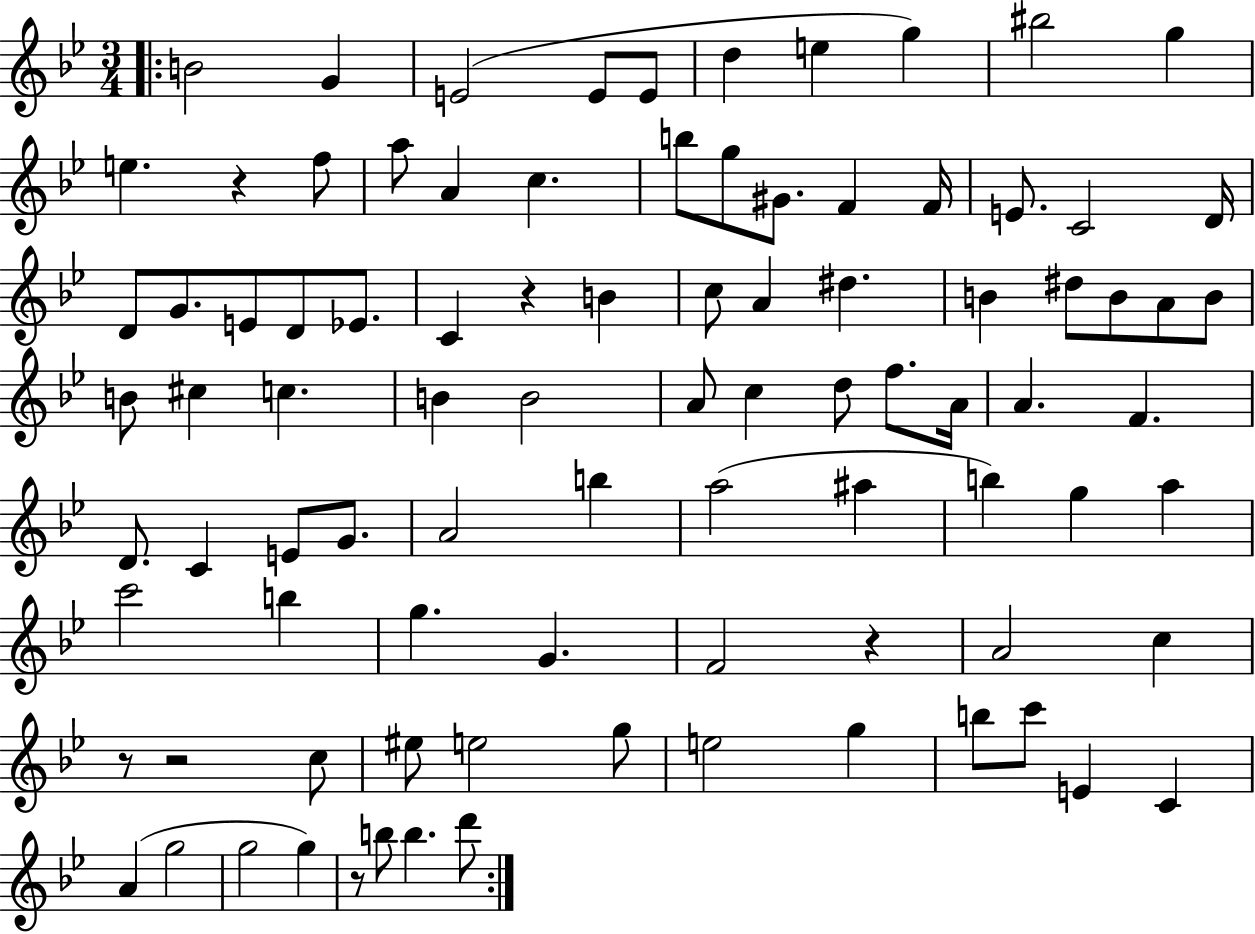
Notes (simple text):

B4/h G4/q E4/h E4/e E4/e D5/q E5/q G5/q B#5/h G5/q E5/q. R/q F5/e A5/e A4/q C5/q. B5/e G5/e G#4/e. F4/q F4/s E4/e. C4/h D4/s D4/e G4/e. E4/e D4/e Eb4/e. C4/q R/q B4/q C5/e A4/q D#5/q. B4/q D#5/e B4/e A4/e B4/e B4/e C#5/q C5/q. B4/q B4/h A4/e C5/q D5/e F5/e. A4/s A4/q. F4/q. D4/e. C4/q E4/e G4/e. A4/h B5/q A5/h A#5/q B5/q G5/q A5/q C6/h B5/q G5/q. G4/q. F4/h R/q A4/h C5/q R/e R/h C5/e E#5/e E5/h G5/e E5/h G5/q B5/e C6/e E4/q C4/q A4/q G5/h G5/h G5/q R/e B5/e B5/q. D6/e